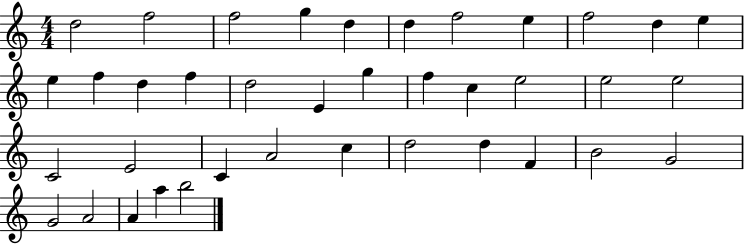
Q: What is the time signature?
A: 4/4